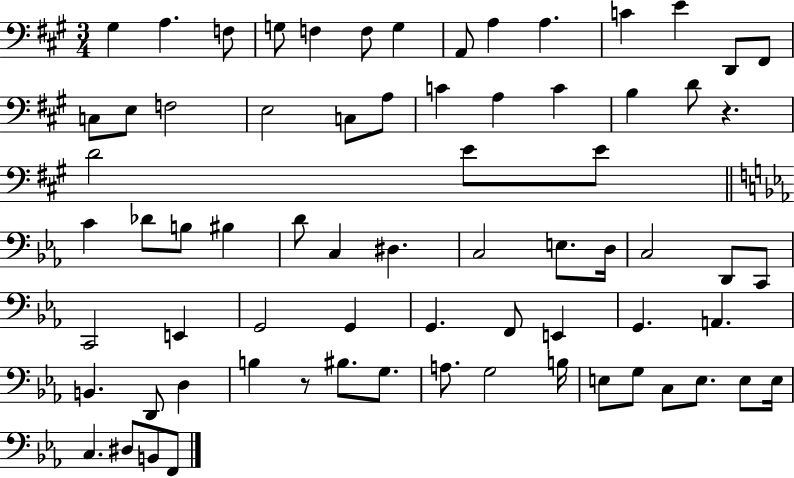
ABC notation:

X:1
T:
M:3/4
L:1/8
K:A clef=bass
G,2 A,3 =F, | =G, =F,2 =F, =G,2 | A,, A,2 A,3 | =C2 E2 D,, F,, |
=C, E, =F,4 | E,4 =C, A, | =C2 A,2 =C2 | B,2 D z3 |
D4 E E ||
K:Eb clef=bass
C2 _D =B, ^B,2 | D C,2 ^D,3 | C,4 =E,3/2 D,/2 | C,4 D,, C,, |
C,,4 =E,,2 | G,,4 G,,2 | G,,3 F,, =E,,2 | G,,3 =A,,3 |
=B,,3 D,, D,2 | =B,2 z ^B,3/2 G,3/2 | =A,3/2 G,4 =B,/2 | =E, G, C, =E,3/2 =E, =E,/2 |
C,3 ^D, =B,, F,, |]